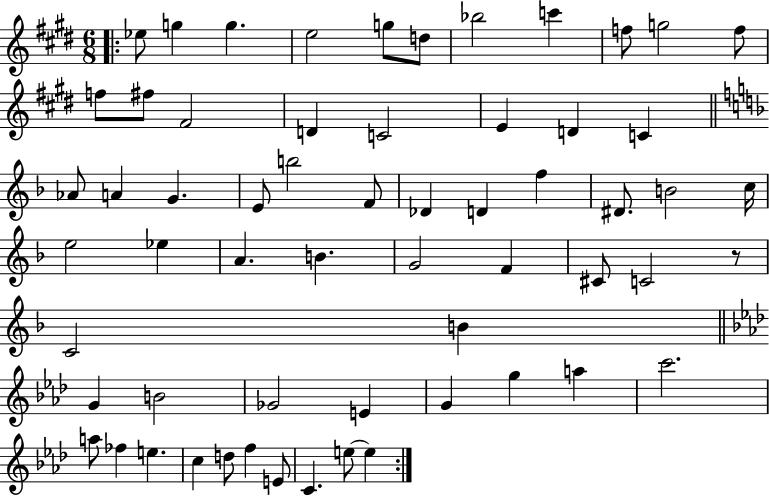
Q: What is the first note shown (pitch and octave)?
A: Eb5